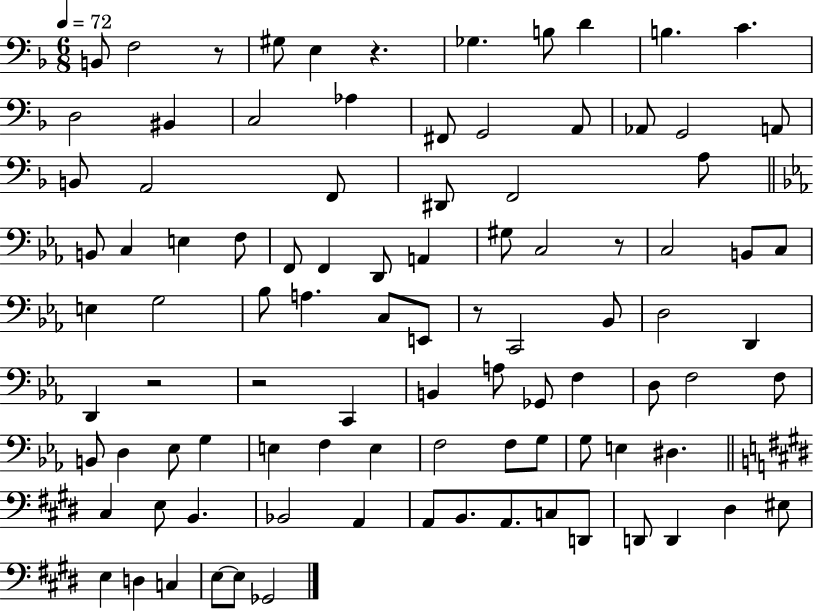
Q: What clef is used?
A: bass